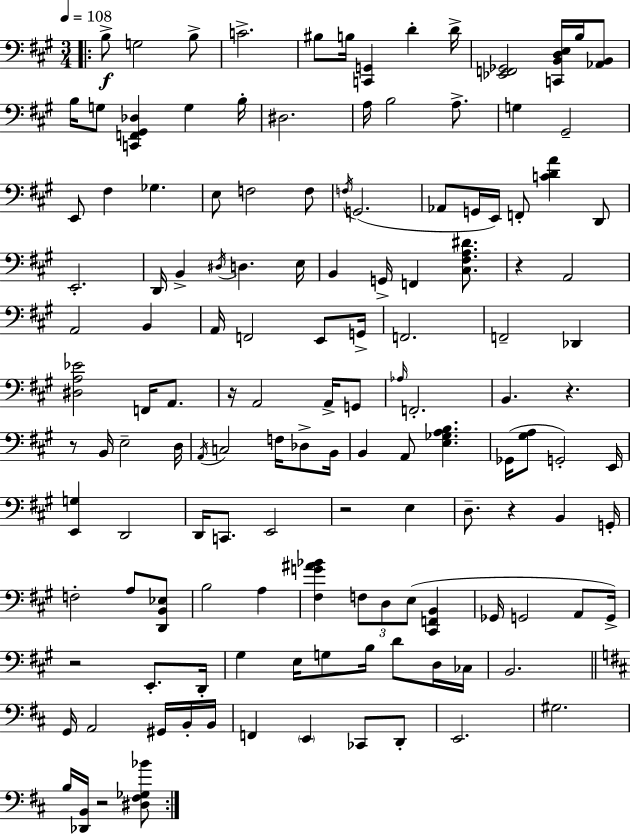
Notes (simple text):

B3/e G3/h B3/e C4/h. B#3/e B3/s [C2,G2]/q D4/q D4/s [Eb2,F2,Gb2]/h [C2,B2,D3,E3]/s B3/s [Ab2,B2]/e B3/s G3/e [C2,F2,G#2,Db3]/q G3/q B3/s D#3/h. A3/s B3/h A3/e. G3/q G#2/h E2/e F#3/q Gb3/q. E3/e F3/h F3/e {F3/s} G2/h. Ab2/e G2/s E2/s F2/e [C4,D4,A4]/q D2/e E2/h. D2/s B2/q {D#3/s} D3/q. E3/s B2/q G2/s F2/q [C#3,F#3,A3,D#4]/e. R/q A2/h A2/h B2/q A2/s F2/h E2/e G2/s F2/h. F2/h Db2/q [D#3,A3,Eb4]/h F2/s A2/e. R/s A2/h A2/s G2/e {Ab3/s} F2/h. B2/q. R/q. R/e B2/s E3/h D3/s {A2/s} C3/h F3/s Db3/e B2/s B2/q A2/e [E3,Gb3,A3,B3]/q. Gb2/s [G#3,A3]/e G2/h E2/s [E2,G3]/q D2/h D2/s C2/e. E2/h R/h E3/q D3/e. R/q B2/q G2/s F3/h A3/e [D2,B2,Eb3]/e B3/h A3/q [F#3,G4,A#4,Bb4]/q 3(F3/e D3/e E3/e) [C#2,F2,B2]/q Gb2/s G2/h A2/e G2/s R/h E2/e. D2/s G#3/q E3/s G3/e B3/s D4/e D3/s Cb3/s B2/h. G2/s A2/h G#2/s B2/s B2/s F2/q E2/q Cb2/e D2/e E2/h. G#3/h. B3/s [Db2,B2]/s R/h [D#3,F#3,Gb3,Bb4]/e